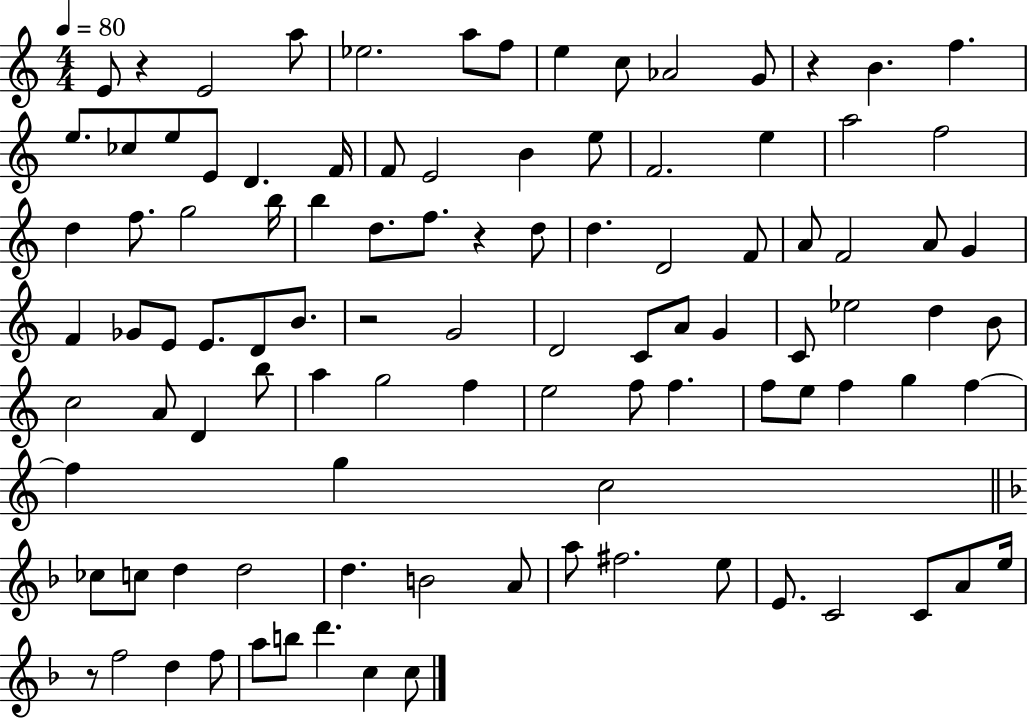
{
  \clef treble
  \numericTimeSignature
  \time 4/4
  \key c \major
  \tempo 4 = 80
  e'8 r4 e'2 a''8 | ees''2. a''8 f''8 | e''4 c''8 aes'2 g'8 | r4 b'4. f''4. | \break e''8. ces''8 e''8 e'8 d'4. f'16 | f'8 e'2 b'4 e''8 | f'2. e''4 | a''2 f''2 | \break d''4 f''8. g''2 b''16 | b''4 d''8. f''8. r4 d''8 | d''4. d'2 f'8 | a'8 f'2 a'8 g'4 | \break f'4 ges'8 e'8 e'8. d'8 b'8. | r2 g'2 | d'2 c'8 a'8 g'4 | c'8 ees''2 d''4 b'8 | \break c''2 a'8 d'4 b''8 | a''4 g''2 f''4 | e''2 f''8 f''4. | f''8 e''8 f''4 g''4 f''4~ | \break f''4 g''4 c''2 | \bar "||" \break \key d \minor ces''8 c''8 d''4 d''2 | d''4. b'2 a'8 | a''8 fis''2. e''8 | e'8. c'2 c'8 a'8 e''16 | \break r8 f''2 d''4 f''8 | a''8 b''8 d'''4. c''4 c''8 | \bar "|."
}